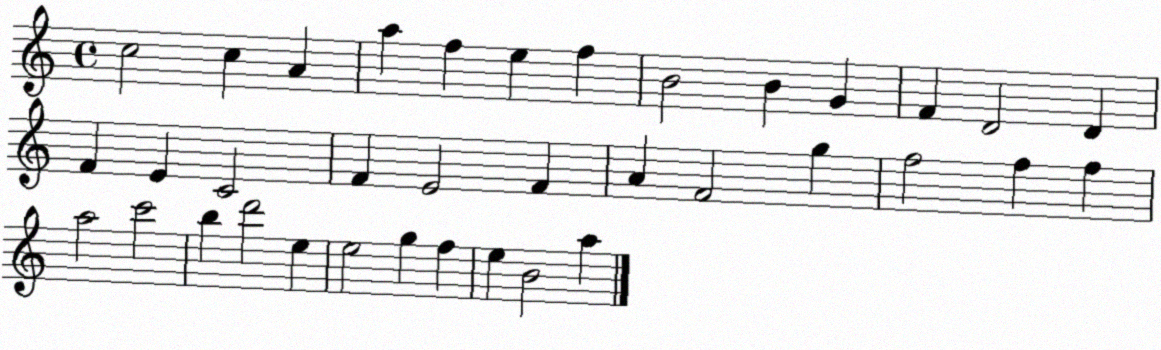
X:1
T:
M:C
L:1/8
K:C
c4 c2 A2 | a2 f2 e2 f2 | B4 B2 G2 | F2 D4 D2 |
F2 E2 C4 | F2 E4 F2 | A2 F4 g2 | f4 f2 f2 |
a4 c'4 | b2 d'4 e2 | e4 g2 f2 | e2 B4 a2 |]